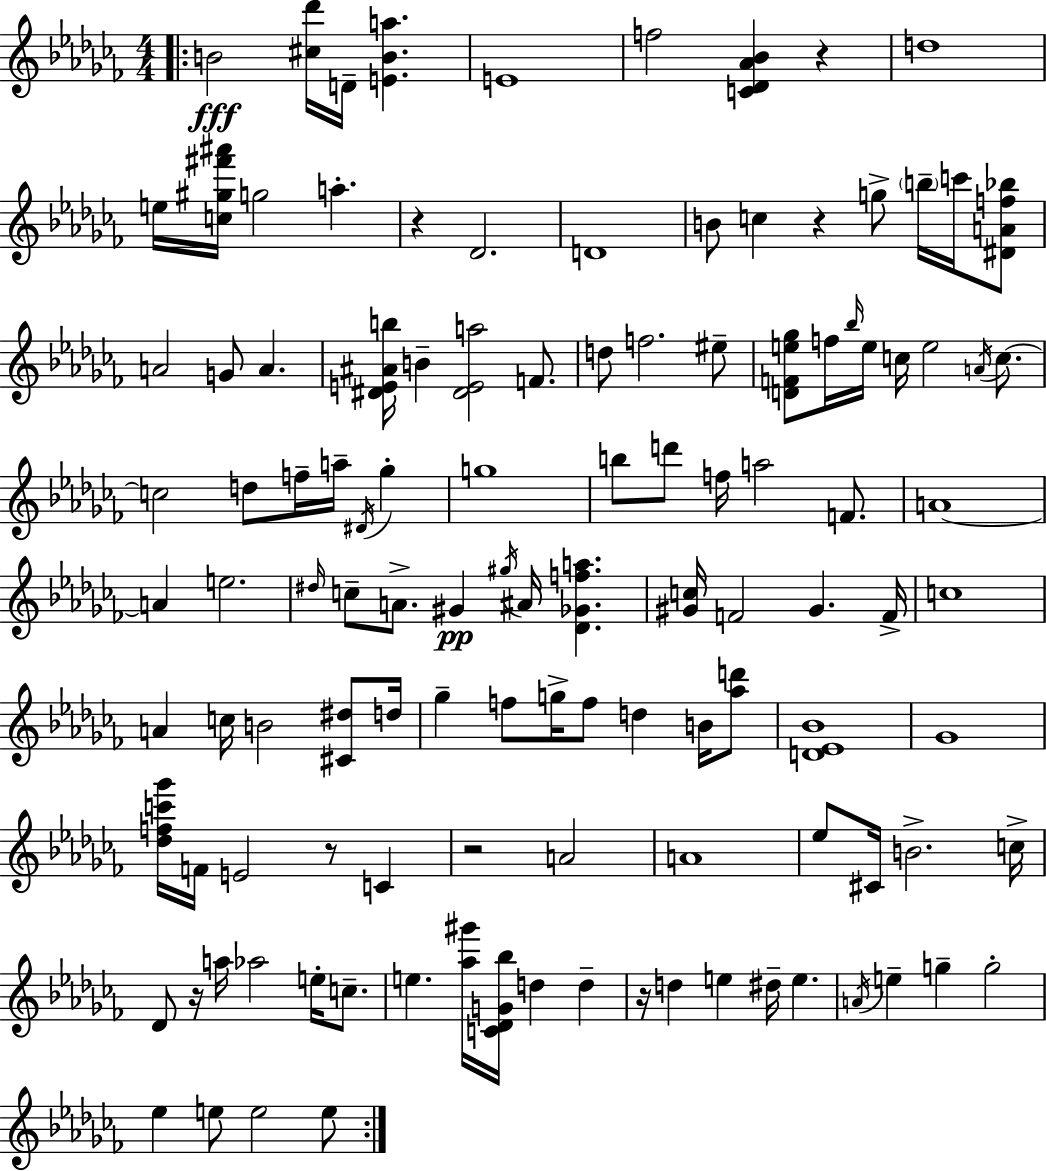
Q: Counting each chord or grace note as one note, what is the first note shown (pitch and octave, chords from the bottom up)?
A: B4